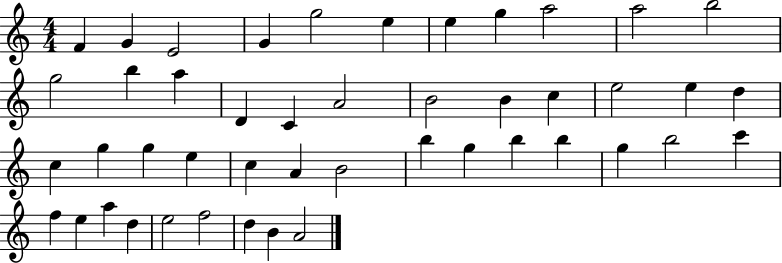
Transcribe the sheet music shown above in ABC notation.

X:1
T:
M:4/4
L:1/8
K:C
F2 G2 E4 | G2 g4 e2 | e2 g2 a4 | a4 b4 |
g4 b2 a2 | D2 C2 A4 | B4 B2 c2 | e4 e2 d2 |
c2 g2 g2 e2 | c2 A2 B4 | b2 g2 b2 b2 | g2 b4 c'2 |
f2 e2 a2 d2 | e4 f4 | d2 B2 A4 |]